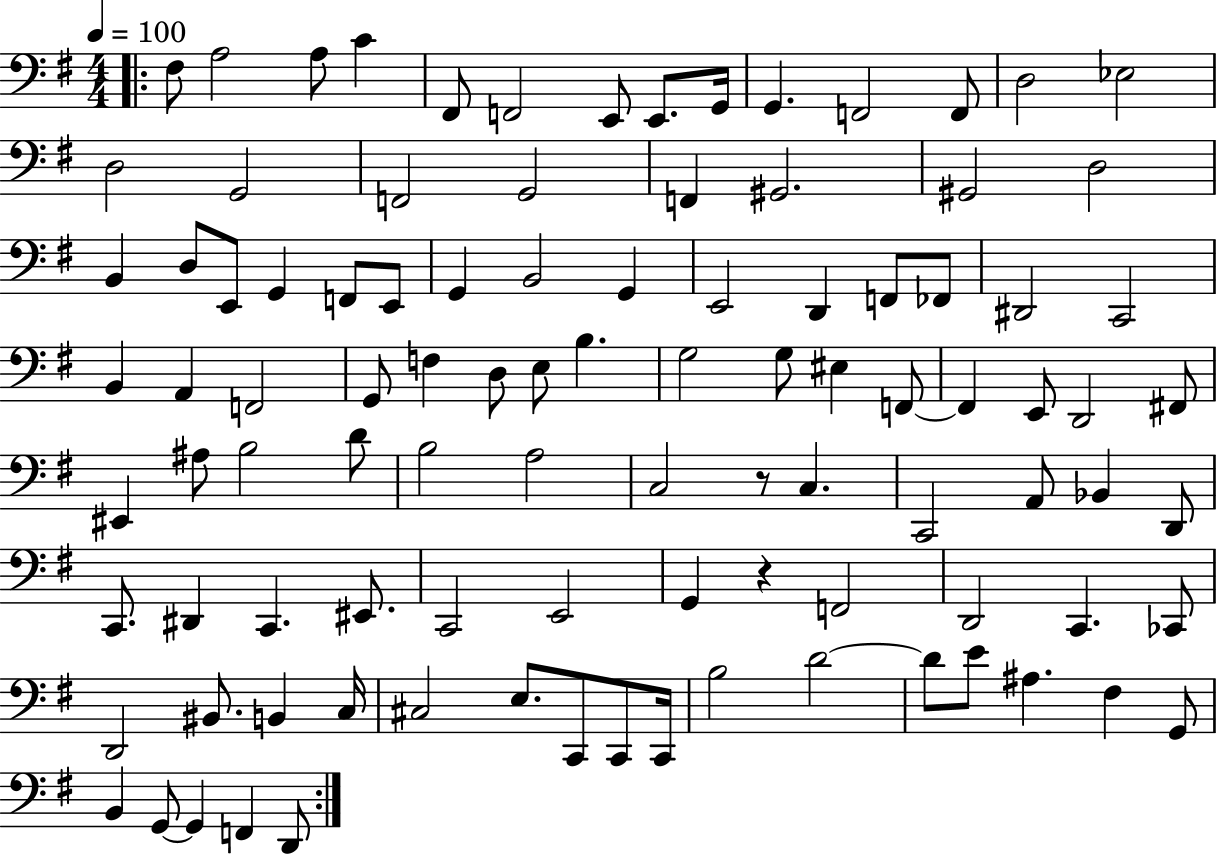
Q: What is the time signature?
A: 4/4